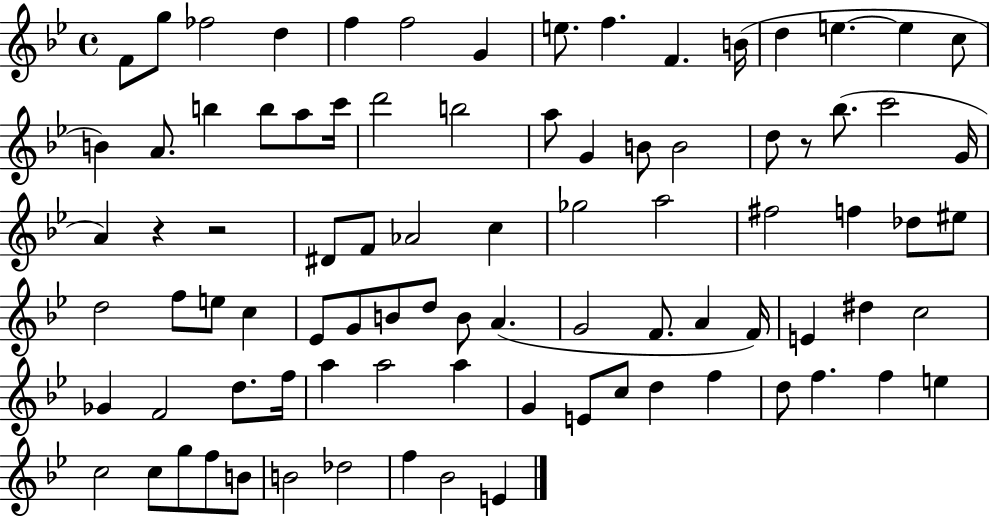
{
  \clef treble
  \time 4/4
  \defaultTimeSignature
  \key bes \major
  f'8 g''8 fes''2 d''4 | f''4 f''2 g'4 | e''8. f''4. f'4. b'16( | d''4 e''4.~ e''4 c''8 | \break b'4) a'8. b''4 b''8 a''8 c'''16 | d'''2 b''2 | a''8 g'4 b'8 b'2 | d''8 r8 bes''8.( c'''2 g'16 | \break a'4) r4 r2 | dis'8 f'8 aes'2 c''4 | ges''2 a''2 | fis''2 f''4 des''8 eis''8 | \break d''2 f''8 e''8 c''4 | ees'8 g'8 b'8 d''8 b'8 a'4.( | g'2 f'8. a'4 f'16) | e'4 dis''4 c''2 | \break ges'4 f'2 d''8. f''16 | a''4 a''2 a''4 | g'4 e'8 c''8 d''4 f''4 | d''8 f''4. f''4 e''4 | \break c''2 c''8 g''8 f''8 b'8 | b'2 des''2 | f''4 bes'2 e'4 | \bar "|."
}